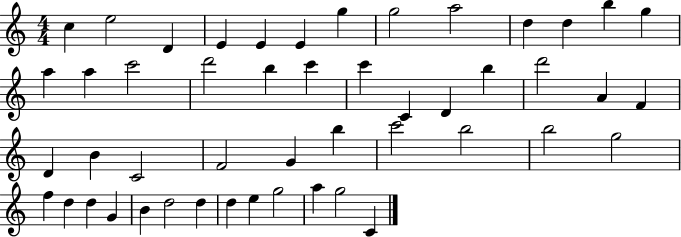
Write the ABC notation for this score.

X:1
T:
M:4/4
L:1/8
K:C
c2 e4 D2 | E2 E2 E2 g2 | g4 a4 | d2 d2 b2 g2 |
a2 a2 c'4 | d'4 b2 c'2 | c'2 C2 D2 b2 | d'4 A2 F2 |
D2 B2 C4 | F4 G2 b2 | c'4 b4 | b4 g4 |
f2 d2 d2 G2 | B2 d4 d2 | d2 e2 g4 | a2 g4 C2 |]